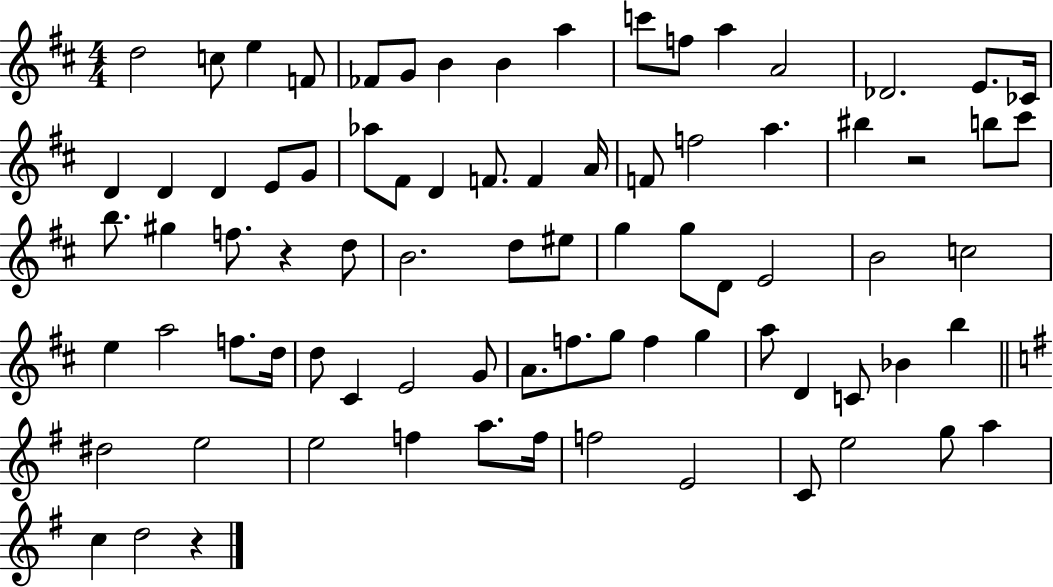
{
  \clef treble
  \numericTimeSignature
  \time 4/4
  \key d \major
  d''2 c''8 e''4 f'8 | fes'8 g'8 b'4 b'4 a''4 | c'''8 f''8 a''4 a'2 | des'2. e'8. ces'16 | \break d'4 d'4 d'4 e'8 g'8 | aes''8 fis'8 d'4 f'8. f'4 a'16 | f'8 f''2 a''4. | bis''4 r2 b''8 cis'''8 | \break b''8. gis''4 f''8. r4 d''8 | b'2. d''8 eis''8 | g''4 g''8 d'8 e'2 | b'2 c''2 | \break e''4 a''2 f''8. d''16 | d''8 cis'4 e'2 g'8 | a'8. f''8. g''8 f''4 g''4 | a''8 d'4 c'8 bes'4 b''4 | \break \bar "||" \break \key e \minor dis''2 e''2 | e''2 f''4 a''8. f''16 | f''2 e'2 | c'8 e''2 g''8 a''4 | \break c''4 d''2 r4 | \bar "|."
}